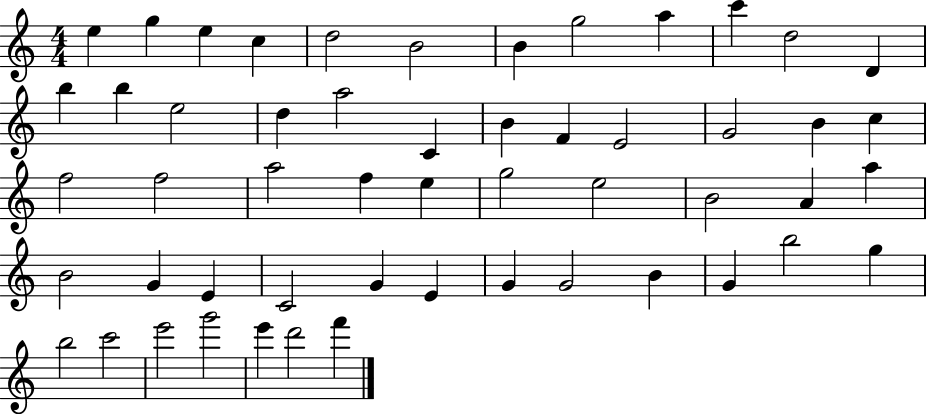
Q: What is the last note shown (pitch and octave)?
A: F6